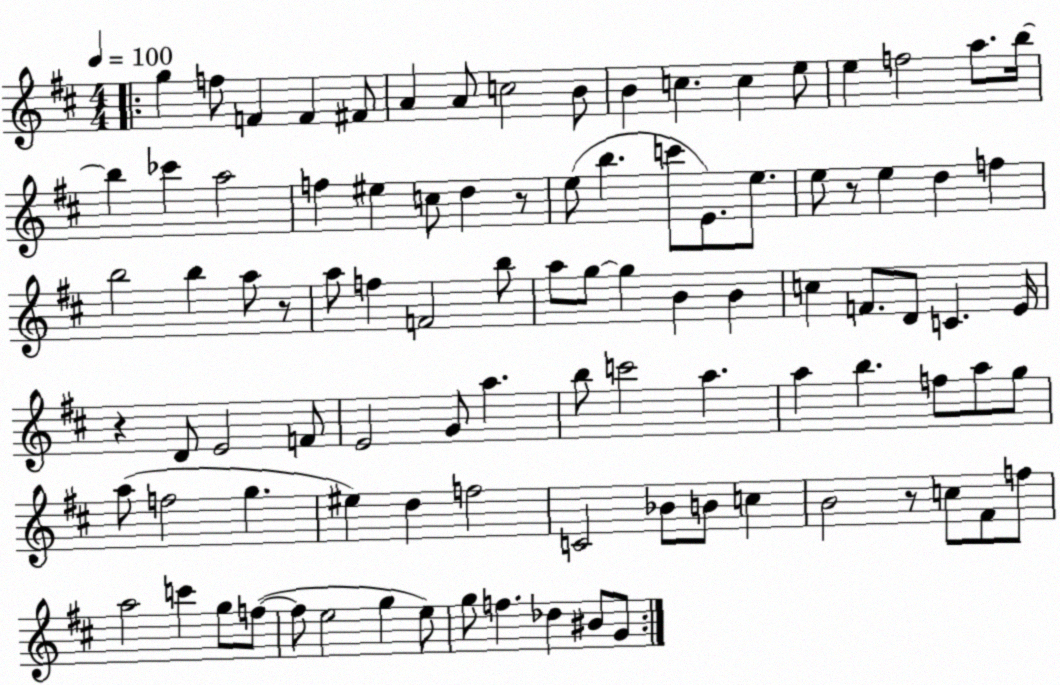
X:1
T:
M:4/4
L:1/8
Q:1/4=100
K:D
|: g2 =f =F2 =F2 ^F | A2 A =c4 B | B2 =c3 =c2 e | e2 =f4 a3/2 b/2- |
b2 _c'2 a4 | =f2 ^e2 =c d2 z | (e b3 =c' E3/2) e3/2 | e z e2 d2 =f2 |
b4 b2 a z | a =f2 =F4 b | a g- g2 B2 B2 | =c2 =F3/2 D =C3 E/2 |
z2 D E4 =F | E4 G a3 | b =c'4 a3 | a2 b3 =f a g |
(a =f4 g3 | ^e2) d2 =f4 | =C4 _B =B =c2 | B4 z =c F =f |
a4 =c'2 g (=f- | =f e4 g2 e) | g =f3 _d2 ^B G :|